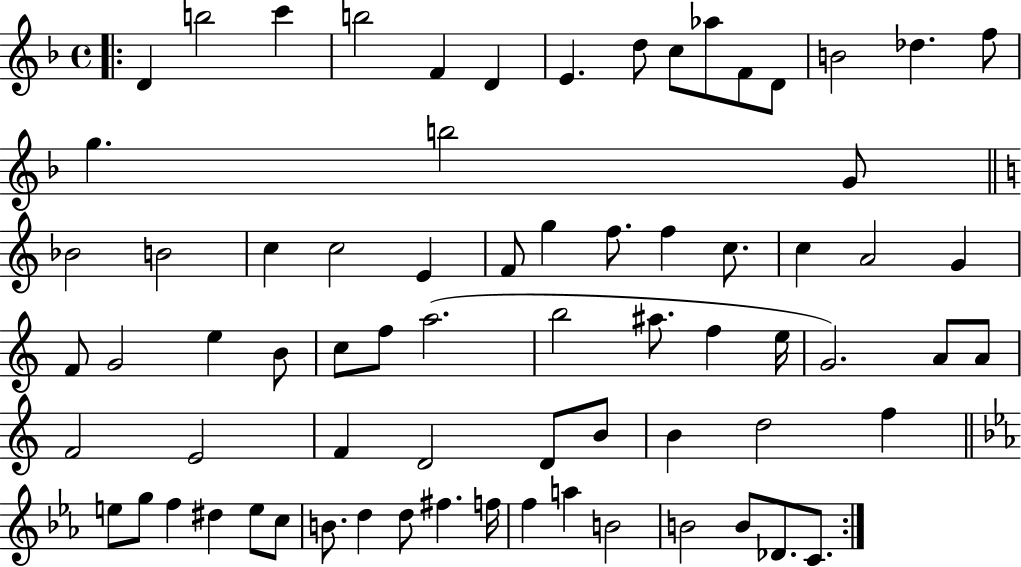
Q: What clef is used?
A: treble